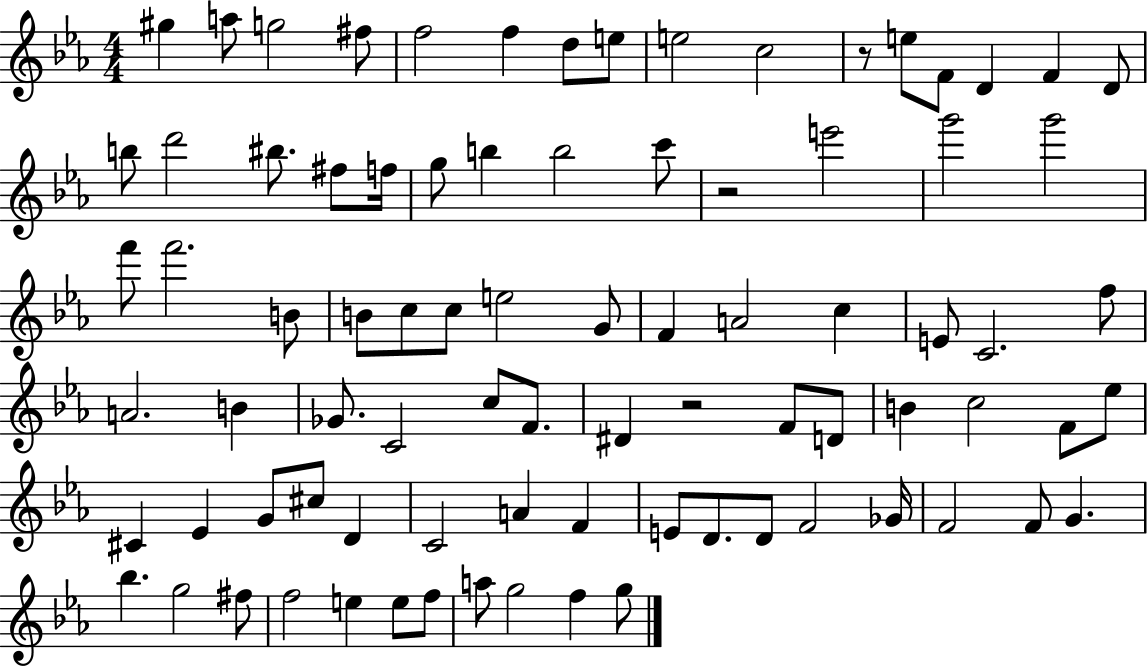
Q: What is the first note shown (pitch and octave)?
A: G#5